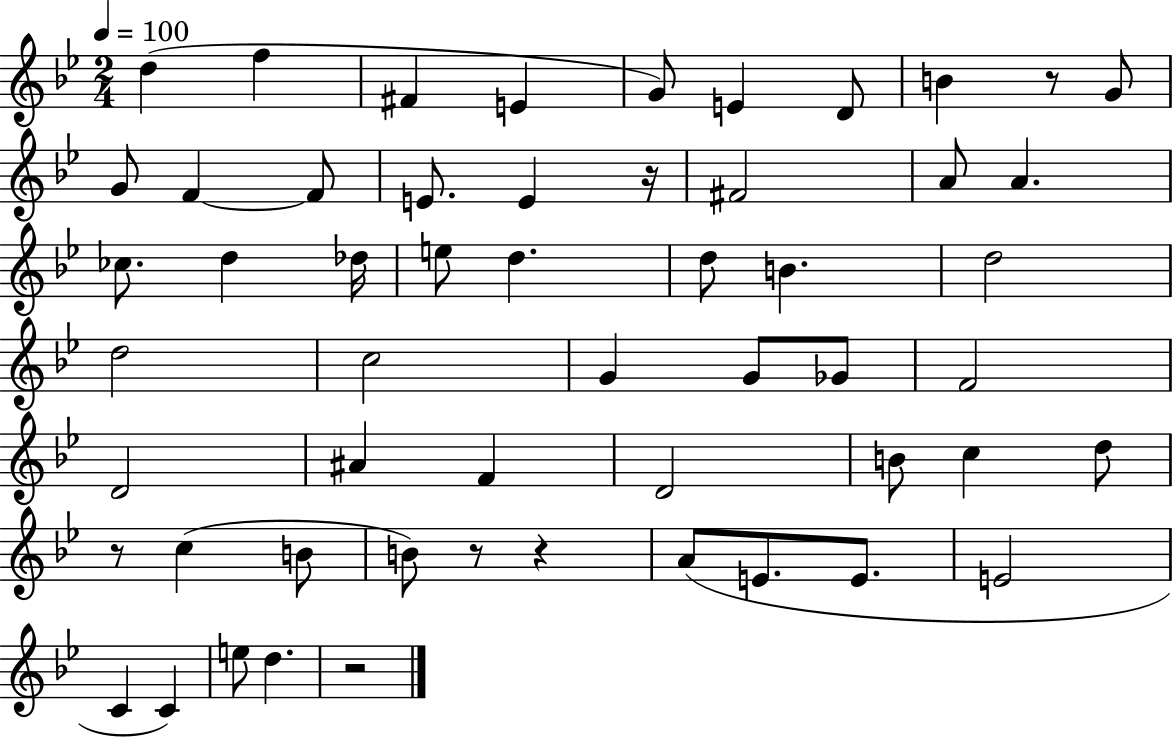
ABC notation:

X:1
T:
M:2/4
L:1/8
Q:1/4=100
K:Bb
(d2 f2 | ^F2 =E2 | G) =E2 D | =B2 z G |
G F2- F | =E3/2 =E2 z/2 | ^F4 | A A3 |
_c3/2 d2 _d/2 | =e d3 | d =B3 | d4 |
d4 | c4 | G2 G _G | F4 |
D4 | ^A2 F2 | D4 | =B c2 d |
z (c2 =B | =B) z z2 | (A =E3/2 =E3/2 | =E4 |
C2 C2) | =e d3 | z4 |]